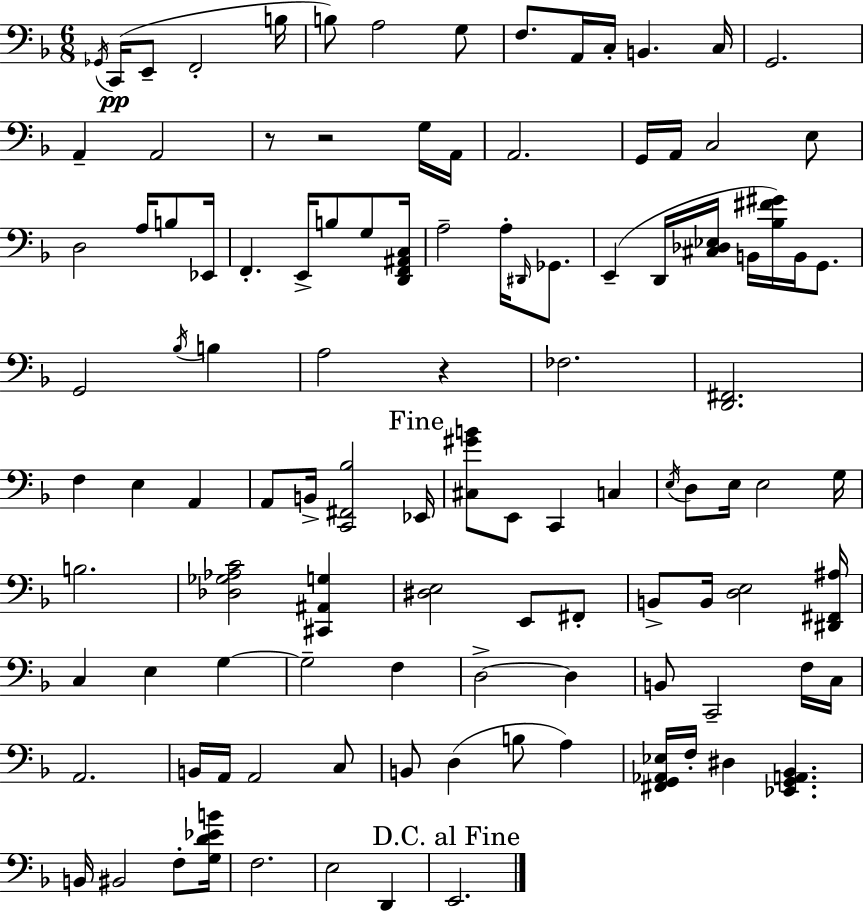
{Gb2/s} C2/s E2/e F2/h B3/s B3/e A3/h G3/e F3/e. A2/s C3/s B2/q. C3/s G2/h. A2/q A2/h R/e R/h G3/s A2/s A2/h. G2/s A2/s C3/h E3/e D3/h A3/s B3/e Eb2/s F2/q. E2/s B3/e G3/e [D2,F2,A#2,C3]/s A3/h A3/s {D#2/s} Gb2/e. E2/q D2/s [C#3,Db3,Eb3]/s B2/s [Bb3,F#4,G#4]/s B2/s G2/e. G2/h {Bb3/s} B3/q A3/h R/q Fb3/h. [D2,F#2]/h. F3/q E3/q A2/q A2/e B2/s [C2,F#2,Bb3]/h Eb2/s [C#3,G#4,B4]/e E2/e C2/q C3/q {E3/s} D3/e E3/s E3/h G3/s B3/h. [Db3,Gb3,Ab3,C4]/h [C#2,A#2,G3]/q [D#3,E3]/h E2/e F#2/e B2/e B2/s [D3,E3]/h [D#2,F#2,A#3]/s C3/q E3/q G3/q G3/h F3/q D3/h D3/q B2/e C2/h F3/s C3/s A2/h. B2/s A2/s A2/h C3/e B2/e D3/q B3/e A3/q [F#2,G2,Ab2,Eb3]/s F3/s D#3/q [Eb2,G2,A2,Bb2]/q. B2/s B#2/h F3/e [G3,D4,Eb4,B4]/s F3/h. E3/h D2/q E2/h.